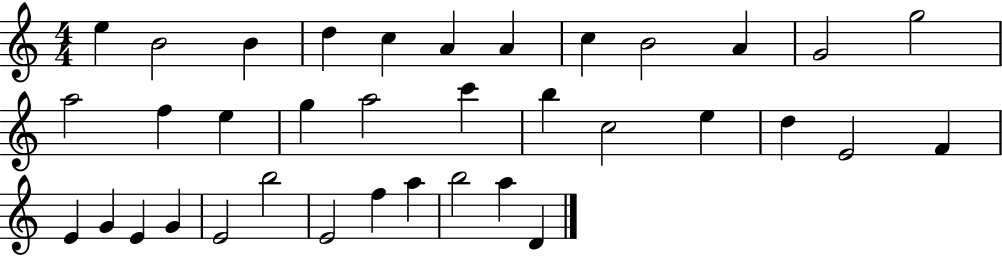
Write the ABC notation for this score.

X:1
T:
M:4/4
L:1/8
K:C
e2 B4 B2 | d2 c2 A2 A2 | c2 B4 A2 | G4 g4 |
a4 f2 e2 | g2 a4 c'2 | b2 c4 e2 | d2 E4 F2 |
E2 G2 E2 G2 | E4 b4 | E4 f2 a2 | b4 a2 D2 |]